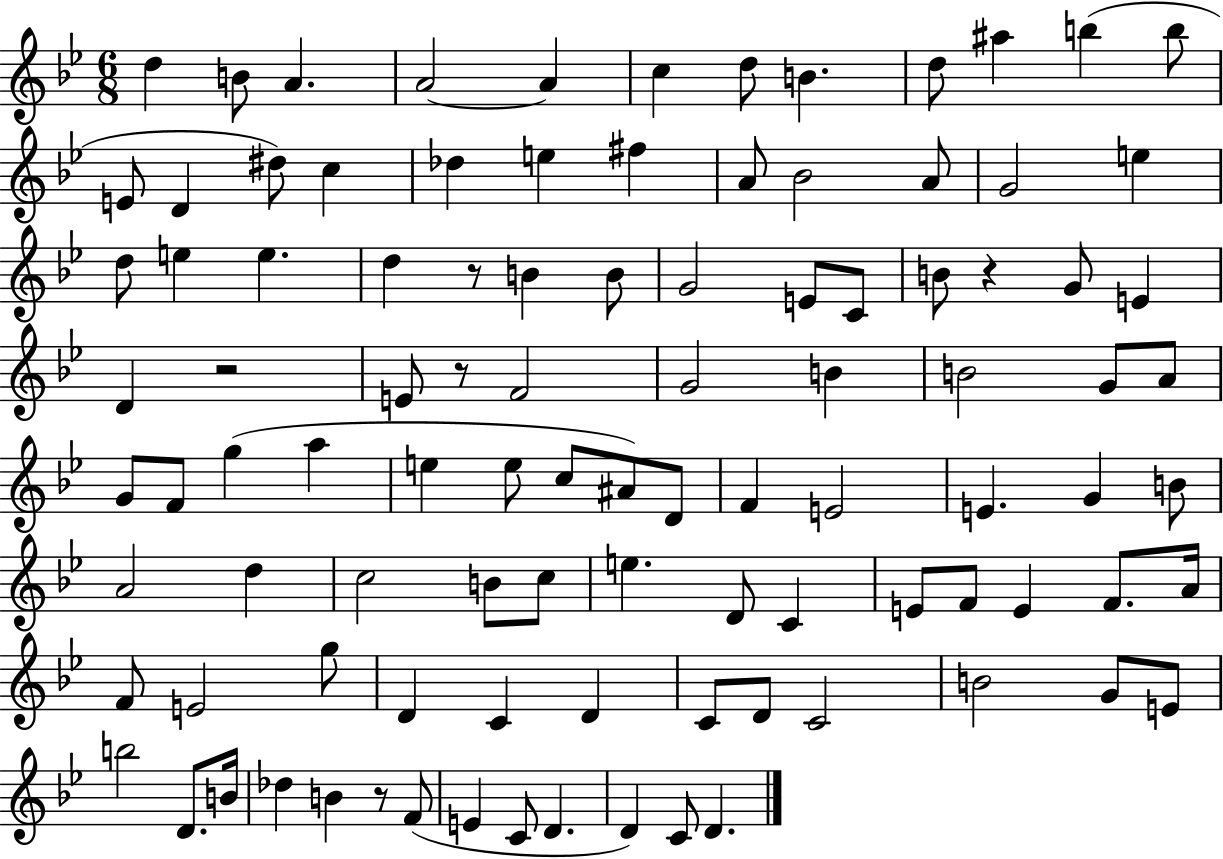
{
  \clef treble
  \numericTimeSignature
  \time 6/8
  \key bes \major
  d''4 b'8 a'4. | a'2~ a'4 | c''4 d''8 b'4. | d''8 ais''4 b''4( b''8 | \break e'8 d'4 dis''8) c''4 | des''4 e''4 fis''4 | a'8 bes'2 a'8 | g'2 e''4 | \break d''8 e''4 e''4. | d''4 r8 b'4 b'8 | g'2 e'8 c'8 | b'8 r4 g'8 e'4 | \break d'4 r2 | e'8 r8 f'2 | g'2 b'4 | b'2 g'8 a'8 | \break g'8 f'8 g''4( a''4 | e''4 e''8 c''8 ais'8) d'8 | f'4 e'2 | e'4. g'4 b'8 | \break a'2 d''4 | c''2 b'8 c''8 | e''4. d'8 c'4 | e'8 f'8 e'4 f'8. a'16 | \break f'8 e'2 g''8 | d'4 c'4 d'4 | c'8 d'8 c'2 | b'2 g'8 e'8 | \break b''2 d'8. b'16 | des''4 b'4 r8 f'8( | e'4 c'8 d'4. | d'4) c'8 d'4. | \break \bar "|."
}